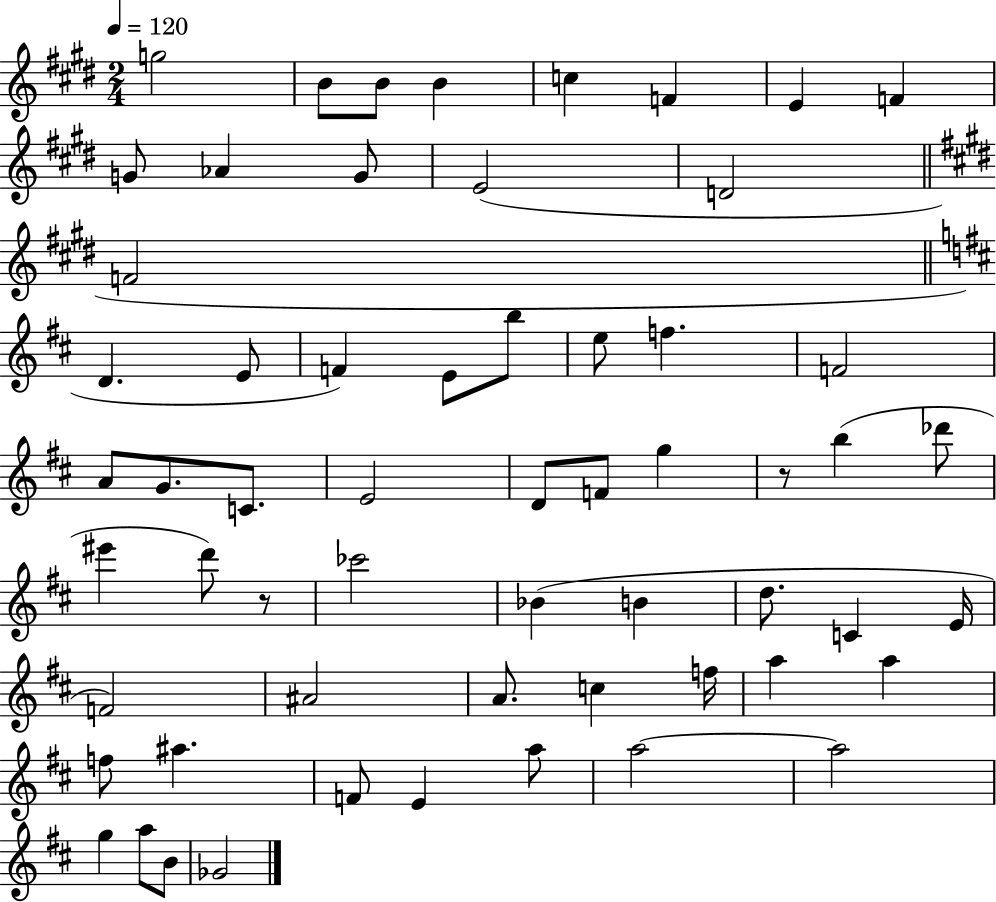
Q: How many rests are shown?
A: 2